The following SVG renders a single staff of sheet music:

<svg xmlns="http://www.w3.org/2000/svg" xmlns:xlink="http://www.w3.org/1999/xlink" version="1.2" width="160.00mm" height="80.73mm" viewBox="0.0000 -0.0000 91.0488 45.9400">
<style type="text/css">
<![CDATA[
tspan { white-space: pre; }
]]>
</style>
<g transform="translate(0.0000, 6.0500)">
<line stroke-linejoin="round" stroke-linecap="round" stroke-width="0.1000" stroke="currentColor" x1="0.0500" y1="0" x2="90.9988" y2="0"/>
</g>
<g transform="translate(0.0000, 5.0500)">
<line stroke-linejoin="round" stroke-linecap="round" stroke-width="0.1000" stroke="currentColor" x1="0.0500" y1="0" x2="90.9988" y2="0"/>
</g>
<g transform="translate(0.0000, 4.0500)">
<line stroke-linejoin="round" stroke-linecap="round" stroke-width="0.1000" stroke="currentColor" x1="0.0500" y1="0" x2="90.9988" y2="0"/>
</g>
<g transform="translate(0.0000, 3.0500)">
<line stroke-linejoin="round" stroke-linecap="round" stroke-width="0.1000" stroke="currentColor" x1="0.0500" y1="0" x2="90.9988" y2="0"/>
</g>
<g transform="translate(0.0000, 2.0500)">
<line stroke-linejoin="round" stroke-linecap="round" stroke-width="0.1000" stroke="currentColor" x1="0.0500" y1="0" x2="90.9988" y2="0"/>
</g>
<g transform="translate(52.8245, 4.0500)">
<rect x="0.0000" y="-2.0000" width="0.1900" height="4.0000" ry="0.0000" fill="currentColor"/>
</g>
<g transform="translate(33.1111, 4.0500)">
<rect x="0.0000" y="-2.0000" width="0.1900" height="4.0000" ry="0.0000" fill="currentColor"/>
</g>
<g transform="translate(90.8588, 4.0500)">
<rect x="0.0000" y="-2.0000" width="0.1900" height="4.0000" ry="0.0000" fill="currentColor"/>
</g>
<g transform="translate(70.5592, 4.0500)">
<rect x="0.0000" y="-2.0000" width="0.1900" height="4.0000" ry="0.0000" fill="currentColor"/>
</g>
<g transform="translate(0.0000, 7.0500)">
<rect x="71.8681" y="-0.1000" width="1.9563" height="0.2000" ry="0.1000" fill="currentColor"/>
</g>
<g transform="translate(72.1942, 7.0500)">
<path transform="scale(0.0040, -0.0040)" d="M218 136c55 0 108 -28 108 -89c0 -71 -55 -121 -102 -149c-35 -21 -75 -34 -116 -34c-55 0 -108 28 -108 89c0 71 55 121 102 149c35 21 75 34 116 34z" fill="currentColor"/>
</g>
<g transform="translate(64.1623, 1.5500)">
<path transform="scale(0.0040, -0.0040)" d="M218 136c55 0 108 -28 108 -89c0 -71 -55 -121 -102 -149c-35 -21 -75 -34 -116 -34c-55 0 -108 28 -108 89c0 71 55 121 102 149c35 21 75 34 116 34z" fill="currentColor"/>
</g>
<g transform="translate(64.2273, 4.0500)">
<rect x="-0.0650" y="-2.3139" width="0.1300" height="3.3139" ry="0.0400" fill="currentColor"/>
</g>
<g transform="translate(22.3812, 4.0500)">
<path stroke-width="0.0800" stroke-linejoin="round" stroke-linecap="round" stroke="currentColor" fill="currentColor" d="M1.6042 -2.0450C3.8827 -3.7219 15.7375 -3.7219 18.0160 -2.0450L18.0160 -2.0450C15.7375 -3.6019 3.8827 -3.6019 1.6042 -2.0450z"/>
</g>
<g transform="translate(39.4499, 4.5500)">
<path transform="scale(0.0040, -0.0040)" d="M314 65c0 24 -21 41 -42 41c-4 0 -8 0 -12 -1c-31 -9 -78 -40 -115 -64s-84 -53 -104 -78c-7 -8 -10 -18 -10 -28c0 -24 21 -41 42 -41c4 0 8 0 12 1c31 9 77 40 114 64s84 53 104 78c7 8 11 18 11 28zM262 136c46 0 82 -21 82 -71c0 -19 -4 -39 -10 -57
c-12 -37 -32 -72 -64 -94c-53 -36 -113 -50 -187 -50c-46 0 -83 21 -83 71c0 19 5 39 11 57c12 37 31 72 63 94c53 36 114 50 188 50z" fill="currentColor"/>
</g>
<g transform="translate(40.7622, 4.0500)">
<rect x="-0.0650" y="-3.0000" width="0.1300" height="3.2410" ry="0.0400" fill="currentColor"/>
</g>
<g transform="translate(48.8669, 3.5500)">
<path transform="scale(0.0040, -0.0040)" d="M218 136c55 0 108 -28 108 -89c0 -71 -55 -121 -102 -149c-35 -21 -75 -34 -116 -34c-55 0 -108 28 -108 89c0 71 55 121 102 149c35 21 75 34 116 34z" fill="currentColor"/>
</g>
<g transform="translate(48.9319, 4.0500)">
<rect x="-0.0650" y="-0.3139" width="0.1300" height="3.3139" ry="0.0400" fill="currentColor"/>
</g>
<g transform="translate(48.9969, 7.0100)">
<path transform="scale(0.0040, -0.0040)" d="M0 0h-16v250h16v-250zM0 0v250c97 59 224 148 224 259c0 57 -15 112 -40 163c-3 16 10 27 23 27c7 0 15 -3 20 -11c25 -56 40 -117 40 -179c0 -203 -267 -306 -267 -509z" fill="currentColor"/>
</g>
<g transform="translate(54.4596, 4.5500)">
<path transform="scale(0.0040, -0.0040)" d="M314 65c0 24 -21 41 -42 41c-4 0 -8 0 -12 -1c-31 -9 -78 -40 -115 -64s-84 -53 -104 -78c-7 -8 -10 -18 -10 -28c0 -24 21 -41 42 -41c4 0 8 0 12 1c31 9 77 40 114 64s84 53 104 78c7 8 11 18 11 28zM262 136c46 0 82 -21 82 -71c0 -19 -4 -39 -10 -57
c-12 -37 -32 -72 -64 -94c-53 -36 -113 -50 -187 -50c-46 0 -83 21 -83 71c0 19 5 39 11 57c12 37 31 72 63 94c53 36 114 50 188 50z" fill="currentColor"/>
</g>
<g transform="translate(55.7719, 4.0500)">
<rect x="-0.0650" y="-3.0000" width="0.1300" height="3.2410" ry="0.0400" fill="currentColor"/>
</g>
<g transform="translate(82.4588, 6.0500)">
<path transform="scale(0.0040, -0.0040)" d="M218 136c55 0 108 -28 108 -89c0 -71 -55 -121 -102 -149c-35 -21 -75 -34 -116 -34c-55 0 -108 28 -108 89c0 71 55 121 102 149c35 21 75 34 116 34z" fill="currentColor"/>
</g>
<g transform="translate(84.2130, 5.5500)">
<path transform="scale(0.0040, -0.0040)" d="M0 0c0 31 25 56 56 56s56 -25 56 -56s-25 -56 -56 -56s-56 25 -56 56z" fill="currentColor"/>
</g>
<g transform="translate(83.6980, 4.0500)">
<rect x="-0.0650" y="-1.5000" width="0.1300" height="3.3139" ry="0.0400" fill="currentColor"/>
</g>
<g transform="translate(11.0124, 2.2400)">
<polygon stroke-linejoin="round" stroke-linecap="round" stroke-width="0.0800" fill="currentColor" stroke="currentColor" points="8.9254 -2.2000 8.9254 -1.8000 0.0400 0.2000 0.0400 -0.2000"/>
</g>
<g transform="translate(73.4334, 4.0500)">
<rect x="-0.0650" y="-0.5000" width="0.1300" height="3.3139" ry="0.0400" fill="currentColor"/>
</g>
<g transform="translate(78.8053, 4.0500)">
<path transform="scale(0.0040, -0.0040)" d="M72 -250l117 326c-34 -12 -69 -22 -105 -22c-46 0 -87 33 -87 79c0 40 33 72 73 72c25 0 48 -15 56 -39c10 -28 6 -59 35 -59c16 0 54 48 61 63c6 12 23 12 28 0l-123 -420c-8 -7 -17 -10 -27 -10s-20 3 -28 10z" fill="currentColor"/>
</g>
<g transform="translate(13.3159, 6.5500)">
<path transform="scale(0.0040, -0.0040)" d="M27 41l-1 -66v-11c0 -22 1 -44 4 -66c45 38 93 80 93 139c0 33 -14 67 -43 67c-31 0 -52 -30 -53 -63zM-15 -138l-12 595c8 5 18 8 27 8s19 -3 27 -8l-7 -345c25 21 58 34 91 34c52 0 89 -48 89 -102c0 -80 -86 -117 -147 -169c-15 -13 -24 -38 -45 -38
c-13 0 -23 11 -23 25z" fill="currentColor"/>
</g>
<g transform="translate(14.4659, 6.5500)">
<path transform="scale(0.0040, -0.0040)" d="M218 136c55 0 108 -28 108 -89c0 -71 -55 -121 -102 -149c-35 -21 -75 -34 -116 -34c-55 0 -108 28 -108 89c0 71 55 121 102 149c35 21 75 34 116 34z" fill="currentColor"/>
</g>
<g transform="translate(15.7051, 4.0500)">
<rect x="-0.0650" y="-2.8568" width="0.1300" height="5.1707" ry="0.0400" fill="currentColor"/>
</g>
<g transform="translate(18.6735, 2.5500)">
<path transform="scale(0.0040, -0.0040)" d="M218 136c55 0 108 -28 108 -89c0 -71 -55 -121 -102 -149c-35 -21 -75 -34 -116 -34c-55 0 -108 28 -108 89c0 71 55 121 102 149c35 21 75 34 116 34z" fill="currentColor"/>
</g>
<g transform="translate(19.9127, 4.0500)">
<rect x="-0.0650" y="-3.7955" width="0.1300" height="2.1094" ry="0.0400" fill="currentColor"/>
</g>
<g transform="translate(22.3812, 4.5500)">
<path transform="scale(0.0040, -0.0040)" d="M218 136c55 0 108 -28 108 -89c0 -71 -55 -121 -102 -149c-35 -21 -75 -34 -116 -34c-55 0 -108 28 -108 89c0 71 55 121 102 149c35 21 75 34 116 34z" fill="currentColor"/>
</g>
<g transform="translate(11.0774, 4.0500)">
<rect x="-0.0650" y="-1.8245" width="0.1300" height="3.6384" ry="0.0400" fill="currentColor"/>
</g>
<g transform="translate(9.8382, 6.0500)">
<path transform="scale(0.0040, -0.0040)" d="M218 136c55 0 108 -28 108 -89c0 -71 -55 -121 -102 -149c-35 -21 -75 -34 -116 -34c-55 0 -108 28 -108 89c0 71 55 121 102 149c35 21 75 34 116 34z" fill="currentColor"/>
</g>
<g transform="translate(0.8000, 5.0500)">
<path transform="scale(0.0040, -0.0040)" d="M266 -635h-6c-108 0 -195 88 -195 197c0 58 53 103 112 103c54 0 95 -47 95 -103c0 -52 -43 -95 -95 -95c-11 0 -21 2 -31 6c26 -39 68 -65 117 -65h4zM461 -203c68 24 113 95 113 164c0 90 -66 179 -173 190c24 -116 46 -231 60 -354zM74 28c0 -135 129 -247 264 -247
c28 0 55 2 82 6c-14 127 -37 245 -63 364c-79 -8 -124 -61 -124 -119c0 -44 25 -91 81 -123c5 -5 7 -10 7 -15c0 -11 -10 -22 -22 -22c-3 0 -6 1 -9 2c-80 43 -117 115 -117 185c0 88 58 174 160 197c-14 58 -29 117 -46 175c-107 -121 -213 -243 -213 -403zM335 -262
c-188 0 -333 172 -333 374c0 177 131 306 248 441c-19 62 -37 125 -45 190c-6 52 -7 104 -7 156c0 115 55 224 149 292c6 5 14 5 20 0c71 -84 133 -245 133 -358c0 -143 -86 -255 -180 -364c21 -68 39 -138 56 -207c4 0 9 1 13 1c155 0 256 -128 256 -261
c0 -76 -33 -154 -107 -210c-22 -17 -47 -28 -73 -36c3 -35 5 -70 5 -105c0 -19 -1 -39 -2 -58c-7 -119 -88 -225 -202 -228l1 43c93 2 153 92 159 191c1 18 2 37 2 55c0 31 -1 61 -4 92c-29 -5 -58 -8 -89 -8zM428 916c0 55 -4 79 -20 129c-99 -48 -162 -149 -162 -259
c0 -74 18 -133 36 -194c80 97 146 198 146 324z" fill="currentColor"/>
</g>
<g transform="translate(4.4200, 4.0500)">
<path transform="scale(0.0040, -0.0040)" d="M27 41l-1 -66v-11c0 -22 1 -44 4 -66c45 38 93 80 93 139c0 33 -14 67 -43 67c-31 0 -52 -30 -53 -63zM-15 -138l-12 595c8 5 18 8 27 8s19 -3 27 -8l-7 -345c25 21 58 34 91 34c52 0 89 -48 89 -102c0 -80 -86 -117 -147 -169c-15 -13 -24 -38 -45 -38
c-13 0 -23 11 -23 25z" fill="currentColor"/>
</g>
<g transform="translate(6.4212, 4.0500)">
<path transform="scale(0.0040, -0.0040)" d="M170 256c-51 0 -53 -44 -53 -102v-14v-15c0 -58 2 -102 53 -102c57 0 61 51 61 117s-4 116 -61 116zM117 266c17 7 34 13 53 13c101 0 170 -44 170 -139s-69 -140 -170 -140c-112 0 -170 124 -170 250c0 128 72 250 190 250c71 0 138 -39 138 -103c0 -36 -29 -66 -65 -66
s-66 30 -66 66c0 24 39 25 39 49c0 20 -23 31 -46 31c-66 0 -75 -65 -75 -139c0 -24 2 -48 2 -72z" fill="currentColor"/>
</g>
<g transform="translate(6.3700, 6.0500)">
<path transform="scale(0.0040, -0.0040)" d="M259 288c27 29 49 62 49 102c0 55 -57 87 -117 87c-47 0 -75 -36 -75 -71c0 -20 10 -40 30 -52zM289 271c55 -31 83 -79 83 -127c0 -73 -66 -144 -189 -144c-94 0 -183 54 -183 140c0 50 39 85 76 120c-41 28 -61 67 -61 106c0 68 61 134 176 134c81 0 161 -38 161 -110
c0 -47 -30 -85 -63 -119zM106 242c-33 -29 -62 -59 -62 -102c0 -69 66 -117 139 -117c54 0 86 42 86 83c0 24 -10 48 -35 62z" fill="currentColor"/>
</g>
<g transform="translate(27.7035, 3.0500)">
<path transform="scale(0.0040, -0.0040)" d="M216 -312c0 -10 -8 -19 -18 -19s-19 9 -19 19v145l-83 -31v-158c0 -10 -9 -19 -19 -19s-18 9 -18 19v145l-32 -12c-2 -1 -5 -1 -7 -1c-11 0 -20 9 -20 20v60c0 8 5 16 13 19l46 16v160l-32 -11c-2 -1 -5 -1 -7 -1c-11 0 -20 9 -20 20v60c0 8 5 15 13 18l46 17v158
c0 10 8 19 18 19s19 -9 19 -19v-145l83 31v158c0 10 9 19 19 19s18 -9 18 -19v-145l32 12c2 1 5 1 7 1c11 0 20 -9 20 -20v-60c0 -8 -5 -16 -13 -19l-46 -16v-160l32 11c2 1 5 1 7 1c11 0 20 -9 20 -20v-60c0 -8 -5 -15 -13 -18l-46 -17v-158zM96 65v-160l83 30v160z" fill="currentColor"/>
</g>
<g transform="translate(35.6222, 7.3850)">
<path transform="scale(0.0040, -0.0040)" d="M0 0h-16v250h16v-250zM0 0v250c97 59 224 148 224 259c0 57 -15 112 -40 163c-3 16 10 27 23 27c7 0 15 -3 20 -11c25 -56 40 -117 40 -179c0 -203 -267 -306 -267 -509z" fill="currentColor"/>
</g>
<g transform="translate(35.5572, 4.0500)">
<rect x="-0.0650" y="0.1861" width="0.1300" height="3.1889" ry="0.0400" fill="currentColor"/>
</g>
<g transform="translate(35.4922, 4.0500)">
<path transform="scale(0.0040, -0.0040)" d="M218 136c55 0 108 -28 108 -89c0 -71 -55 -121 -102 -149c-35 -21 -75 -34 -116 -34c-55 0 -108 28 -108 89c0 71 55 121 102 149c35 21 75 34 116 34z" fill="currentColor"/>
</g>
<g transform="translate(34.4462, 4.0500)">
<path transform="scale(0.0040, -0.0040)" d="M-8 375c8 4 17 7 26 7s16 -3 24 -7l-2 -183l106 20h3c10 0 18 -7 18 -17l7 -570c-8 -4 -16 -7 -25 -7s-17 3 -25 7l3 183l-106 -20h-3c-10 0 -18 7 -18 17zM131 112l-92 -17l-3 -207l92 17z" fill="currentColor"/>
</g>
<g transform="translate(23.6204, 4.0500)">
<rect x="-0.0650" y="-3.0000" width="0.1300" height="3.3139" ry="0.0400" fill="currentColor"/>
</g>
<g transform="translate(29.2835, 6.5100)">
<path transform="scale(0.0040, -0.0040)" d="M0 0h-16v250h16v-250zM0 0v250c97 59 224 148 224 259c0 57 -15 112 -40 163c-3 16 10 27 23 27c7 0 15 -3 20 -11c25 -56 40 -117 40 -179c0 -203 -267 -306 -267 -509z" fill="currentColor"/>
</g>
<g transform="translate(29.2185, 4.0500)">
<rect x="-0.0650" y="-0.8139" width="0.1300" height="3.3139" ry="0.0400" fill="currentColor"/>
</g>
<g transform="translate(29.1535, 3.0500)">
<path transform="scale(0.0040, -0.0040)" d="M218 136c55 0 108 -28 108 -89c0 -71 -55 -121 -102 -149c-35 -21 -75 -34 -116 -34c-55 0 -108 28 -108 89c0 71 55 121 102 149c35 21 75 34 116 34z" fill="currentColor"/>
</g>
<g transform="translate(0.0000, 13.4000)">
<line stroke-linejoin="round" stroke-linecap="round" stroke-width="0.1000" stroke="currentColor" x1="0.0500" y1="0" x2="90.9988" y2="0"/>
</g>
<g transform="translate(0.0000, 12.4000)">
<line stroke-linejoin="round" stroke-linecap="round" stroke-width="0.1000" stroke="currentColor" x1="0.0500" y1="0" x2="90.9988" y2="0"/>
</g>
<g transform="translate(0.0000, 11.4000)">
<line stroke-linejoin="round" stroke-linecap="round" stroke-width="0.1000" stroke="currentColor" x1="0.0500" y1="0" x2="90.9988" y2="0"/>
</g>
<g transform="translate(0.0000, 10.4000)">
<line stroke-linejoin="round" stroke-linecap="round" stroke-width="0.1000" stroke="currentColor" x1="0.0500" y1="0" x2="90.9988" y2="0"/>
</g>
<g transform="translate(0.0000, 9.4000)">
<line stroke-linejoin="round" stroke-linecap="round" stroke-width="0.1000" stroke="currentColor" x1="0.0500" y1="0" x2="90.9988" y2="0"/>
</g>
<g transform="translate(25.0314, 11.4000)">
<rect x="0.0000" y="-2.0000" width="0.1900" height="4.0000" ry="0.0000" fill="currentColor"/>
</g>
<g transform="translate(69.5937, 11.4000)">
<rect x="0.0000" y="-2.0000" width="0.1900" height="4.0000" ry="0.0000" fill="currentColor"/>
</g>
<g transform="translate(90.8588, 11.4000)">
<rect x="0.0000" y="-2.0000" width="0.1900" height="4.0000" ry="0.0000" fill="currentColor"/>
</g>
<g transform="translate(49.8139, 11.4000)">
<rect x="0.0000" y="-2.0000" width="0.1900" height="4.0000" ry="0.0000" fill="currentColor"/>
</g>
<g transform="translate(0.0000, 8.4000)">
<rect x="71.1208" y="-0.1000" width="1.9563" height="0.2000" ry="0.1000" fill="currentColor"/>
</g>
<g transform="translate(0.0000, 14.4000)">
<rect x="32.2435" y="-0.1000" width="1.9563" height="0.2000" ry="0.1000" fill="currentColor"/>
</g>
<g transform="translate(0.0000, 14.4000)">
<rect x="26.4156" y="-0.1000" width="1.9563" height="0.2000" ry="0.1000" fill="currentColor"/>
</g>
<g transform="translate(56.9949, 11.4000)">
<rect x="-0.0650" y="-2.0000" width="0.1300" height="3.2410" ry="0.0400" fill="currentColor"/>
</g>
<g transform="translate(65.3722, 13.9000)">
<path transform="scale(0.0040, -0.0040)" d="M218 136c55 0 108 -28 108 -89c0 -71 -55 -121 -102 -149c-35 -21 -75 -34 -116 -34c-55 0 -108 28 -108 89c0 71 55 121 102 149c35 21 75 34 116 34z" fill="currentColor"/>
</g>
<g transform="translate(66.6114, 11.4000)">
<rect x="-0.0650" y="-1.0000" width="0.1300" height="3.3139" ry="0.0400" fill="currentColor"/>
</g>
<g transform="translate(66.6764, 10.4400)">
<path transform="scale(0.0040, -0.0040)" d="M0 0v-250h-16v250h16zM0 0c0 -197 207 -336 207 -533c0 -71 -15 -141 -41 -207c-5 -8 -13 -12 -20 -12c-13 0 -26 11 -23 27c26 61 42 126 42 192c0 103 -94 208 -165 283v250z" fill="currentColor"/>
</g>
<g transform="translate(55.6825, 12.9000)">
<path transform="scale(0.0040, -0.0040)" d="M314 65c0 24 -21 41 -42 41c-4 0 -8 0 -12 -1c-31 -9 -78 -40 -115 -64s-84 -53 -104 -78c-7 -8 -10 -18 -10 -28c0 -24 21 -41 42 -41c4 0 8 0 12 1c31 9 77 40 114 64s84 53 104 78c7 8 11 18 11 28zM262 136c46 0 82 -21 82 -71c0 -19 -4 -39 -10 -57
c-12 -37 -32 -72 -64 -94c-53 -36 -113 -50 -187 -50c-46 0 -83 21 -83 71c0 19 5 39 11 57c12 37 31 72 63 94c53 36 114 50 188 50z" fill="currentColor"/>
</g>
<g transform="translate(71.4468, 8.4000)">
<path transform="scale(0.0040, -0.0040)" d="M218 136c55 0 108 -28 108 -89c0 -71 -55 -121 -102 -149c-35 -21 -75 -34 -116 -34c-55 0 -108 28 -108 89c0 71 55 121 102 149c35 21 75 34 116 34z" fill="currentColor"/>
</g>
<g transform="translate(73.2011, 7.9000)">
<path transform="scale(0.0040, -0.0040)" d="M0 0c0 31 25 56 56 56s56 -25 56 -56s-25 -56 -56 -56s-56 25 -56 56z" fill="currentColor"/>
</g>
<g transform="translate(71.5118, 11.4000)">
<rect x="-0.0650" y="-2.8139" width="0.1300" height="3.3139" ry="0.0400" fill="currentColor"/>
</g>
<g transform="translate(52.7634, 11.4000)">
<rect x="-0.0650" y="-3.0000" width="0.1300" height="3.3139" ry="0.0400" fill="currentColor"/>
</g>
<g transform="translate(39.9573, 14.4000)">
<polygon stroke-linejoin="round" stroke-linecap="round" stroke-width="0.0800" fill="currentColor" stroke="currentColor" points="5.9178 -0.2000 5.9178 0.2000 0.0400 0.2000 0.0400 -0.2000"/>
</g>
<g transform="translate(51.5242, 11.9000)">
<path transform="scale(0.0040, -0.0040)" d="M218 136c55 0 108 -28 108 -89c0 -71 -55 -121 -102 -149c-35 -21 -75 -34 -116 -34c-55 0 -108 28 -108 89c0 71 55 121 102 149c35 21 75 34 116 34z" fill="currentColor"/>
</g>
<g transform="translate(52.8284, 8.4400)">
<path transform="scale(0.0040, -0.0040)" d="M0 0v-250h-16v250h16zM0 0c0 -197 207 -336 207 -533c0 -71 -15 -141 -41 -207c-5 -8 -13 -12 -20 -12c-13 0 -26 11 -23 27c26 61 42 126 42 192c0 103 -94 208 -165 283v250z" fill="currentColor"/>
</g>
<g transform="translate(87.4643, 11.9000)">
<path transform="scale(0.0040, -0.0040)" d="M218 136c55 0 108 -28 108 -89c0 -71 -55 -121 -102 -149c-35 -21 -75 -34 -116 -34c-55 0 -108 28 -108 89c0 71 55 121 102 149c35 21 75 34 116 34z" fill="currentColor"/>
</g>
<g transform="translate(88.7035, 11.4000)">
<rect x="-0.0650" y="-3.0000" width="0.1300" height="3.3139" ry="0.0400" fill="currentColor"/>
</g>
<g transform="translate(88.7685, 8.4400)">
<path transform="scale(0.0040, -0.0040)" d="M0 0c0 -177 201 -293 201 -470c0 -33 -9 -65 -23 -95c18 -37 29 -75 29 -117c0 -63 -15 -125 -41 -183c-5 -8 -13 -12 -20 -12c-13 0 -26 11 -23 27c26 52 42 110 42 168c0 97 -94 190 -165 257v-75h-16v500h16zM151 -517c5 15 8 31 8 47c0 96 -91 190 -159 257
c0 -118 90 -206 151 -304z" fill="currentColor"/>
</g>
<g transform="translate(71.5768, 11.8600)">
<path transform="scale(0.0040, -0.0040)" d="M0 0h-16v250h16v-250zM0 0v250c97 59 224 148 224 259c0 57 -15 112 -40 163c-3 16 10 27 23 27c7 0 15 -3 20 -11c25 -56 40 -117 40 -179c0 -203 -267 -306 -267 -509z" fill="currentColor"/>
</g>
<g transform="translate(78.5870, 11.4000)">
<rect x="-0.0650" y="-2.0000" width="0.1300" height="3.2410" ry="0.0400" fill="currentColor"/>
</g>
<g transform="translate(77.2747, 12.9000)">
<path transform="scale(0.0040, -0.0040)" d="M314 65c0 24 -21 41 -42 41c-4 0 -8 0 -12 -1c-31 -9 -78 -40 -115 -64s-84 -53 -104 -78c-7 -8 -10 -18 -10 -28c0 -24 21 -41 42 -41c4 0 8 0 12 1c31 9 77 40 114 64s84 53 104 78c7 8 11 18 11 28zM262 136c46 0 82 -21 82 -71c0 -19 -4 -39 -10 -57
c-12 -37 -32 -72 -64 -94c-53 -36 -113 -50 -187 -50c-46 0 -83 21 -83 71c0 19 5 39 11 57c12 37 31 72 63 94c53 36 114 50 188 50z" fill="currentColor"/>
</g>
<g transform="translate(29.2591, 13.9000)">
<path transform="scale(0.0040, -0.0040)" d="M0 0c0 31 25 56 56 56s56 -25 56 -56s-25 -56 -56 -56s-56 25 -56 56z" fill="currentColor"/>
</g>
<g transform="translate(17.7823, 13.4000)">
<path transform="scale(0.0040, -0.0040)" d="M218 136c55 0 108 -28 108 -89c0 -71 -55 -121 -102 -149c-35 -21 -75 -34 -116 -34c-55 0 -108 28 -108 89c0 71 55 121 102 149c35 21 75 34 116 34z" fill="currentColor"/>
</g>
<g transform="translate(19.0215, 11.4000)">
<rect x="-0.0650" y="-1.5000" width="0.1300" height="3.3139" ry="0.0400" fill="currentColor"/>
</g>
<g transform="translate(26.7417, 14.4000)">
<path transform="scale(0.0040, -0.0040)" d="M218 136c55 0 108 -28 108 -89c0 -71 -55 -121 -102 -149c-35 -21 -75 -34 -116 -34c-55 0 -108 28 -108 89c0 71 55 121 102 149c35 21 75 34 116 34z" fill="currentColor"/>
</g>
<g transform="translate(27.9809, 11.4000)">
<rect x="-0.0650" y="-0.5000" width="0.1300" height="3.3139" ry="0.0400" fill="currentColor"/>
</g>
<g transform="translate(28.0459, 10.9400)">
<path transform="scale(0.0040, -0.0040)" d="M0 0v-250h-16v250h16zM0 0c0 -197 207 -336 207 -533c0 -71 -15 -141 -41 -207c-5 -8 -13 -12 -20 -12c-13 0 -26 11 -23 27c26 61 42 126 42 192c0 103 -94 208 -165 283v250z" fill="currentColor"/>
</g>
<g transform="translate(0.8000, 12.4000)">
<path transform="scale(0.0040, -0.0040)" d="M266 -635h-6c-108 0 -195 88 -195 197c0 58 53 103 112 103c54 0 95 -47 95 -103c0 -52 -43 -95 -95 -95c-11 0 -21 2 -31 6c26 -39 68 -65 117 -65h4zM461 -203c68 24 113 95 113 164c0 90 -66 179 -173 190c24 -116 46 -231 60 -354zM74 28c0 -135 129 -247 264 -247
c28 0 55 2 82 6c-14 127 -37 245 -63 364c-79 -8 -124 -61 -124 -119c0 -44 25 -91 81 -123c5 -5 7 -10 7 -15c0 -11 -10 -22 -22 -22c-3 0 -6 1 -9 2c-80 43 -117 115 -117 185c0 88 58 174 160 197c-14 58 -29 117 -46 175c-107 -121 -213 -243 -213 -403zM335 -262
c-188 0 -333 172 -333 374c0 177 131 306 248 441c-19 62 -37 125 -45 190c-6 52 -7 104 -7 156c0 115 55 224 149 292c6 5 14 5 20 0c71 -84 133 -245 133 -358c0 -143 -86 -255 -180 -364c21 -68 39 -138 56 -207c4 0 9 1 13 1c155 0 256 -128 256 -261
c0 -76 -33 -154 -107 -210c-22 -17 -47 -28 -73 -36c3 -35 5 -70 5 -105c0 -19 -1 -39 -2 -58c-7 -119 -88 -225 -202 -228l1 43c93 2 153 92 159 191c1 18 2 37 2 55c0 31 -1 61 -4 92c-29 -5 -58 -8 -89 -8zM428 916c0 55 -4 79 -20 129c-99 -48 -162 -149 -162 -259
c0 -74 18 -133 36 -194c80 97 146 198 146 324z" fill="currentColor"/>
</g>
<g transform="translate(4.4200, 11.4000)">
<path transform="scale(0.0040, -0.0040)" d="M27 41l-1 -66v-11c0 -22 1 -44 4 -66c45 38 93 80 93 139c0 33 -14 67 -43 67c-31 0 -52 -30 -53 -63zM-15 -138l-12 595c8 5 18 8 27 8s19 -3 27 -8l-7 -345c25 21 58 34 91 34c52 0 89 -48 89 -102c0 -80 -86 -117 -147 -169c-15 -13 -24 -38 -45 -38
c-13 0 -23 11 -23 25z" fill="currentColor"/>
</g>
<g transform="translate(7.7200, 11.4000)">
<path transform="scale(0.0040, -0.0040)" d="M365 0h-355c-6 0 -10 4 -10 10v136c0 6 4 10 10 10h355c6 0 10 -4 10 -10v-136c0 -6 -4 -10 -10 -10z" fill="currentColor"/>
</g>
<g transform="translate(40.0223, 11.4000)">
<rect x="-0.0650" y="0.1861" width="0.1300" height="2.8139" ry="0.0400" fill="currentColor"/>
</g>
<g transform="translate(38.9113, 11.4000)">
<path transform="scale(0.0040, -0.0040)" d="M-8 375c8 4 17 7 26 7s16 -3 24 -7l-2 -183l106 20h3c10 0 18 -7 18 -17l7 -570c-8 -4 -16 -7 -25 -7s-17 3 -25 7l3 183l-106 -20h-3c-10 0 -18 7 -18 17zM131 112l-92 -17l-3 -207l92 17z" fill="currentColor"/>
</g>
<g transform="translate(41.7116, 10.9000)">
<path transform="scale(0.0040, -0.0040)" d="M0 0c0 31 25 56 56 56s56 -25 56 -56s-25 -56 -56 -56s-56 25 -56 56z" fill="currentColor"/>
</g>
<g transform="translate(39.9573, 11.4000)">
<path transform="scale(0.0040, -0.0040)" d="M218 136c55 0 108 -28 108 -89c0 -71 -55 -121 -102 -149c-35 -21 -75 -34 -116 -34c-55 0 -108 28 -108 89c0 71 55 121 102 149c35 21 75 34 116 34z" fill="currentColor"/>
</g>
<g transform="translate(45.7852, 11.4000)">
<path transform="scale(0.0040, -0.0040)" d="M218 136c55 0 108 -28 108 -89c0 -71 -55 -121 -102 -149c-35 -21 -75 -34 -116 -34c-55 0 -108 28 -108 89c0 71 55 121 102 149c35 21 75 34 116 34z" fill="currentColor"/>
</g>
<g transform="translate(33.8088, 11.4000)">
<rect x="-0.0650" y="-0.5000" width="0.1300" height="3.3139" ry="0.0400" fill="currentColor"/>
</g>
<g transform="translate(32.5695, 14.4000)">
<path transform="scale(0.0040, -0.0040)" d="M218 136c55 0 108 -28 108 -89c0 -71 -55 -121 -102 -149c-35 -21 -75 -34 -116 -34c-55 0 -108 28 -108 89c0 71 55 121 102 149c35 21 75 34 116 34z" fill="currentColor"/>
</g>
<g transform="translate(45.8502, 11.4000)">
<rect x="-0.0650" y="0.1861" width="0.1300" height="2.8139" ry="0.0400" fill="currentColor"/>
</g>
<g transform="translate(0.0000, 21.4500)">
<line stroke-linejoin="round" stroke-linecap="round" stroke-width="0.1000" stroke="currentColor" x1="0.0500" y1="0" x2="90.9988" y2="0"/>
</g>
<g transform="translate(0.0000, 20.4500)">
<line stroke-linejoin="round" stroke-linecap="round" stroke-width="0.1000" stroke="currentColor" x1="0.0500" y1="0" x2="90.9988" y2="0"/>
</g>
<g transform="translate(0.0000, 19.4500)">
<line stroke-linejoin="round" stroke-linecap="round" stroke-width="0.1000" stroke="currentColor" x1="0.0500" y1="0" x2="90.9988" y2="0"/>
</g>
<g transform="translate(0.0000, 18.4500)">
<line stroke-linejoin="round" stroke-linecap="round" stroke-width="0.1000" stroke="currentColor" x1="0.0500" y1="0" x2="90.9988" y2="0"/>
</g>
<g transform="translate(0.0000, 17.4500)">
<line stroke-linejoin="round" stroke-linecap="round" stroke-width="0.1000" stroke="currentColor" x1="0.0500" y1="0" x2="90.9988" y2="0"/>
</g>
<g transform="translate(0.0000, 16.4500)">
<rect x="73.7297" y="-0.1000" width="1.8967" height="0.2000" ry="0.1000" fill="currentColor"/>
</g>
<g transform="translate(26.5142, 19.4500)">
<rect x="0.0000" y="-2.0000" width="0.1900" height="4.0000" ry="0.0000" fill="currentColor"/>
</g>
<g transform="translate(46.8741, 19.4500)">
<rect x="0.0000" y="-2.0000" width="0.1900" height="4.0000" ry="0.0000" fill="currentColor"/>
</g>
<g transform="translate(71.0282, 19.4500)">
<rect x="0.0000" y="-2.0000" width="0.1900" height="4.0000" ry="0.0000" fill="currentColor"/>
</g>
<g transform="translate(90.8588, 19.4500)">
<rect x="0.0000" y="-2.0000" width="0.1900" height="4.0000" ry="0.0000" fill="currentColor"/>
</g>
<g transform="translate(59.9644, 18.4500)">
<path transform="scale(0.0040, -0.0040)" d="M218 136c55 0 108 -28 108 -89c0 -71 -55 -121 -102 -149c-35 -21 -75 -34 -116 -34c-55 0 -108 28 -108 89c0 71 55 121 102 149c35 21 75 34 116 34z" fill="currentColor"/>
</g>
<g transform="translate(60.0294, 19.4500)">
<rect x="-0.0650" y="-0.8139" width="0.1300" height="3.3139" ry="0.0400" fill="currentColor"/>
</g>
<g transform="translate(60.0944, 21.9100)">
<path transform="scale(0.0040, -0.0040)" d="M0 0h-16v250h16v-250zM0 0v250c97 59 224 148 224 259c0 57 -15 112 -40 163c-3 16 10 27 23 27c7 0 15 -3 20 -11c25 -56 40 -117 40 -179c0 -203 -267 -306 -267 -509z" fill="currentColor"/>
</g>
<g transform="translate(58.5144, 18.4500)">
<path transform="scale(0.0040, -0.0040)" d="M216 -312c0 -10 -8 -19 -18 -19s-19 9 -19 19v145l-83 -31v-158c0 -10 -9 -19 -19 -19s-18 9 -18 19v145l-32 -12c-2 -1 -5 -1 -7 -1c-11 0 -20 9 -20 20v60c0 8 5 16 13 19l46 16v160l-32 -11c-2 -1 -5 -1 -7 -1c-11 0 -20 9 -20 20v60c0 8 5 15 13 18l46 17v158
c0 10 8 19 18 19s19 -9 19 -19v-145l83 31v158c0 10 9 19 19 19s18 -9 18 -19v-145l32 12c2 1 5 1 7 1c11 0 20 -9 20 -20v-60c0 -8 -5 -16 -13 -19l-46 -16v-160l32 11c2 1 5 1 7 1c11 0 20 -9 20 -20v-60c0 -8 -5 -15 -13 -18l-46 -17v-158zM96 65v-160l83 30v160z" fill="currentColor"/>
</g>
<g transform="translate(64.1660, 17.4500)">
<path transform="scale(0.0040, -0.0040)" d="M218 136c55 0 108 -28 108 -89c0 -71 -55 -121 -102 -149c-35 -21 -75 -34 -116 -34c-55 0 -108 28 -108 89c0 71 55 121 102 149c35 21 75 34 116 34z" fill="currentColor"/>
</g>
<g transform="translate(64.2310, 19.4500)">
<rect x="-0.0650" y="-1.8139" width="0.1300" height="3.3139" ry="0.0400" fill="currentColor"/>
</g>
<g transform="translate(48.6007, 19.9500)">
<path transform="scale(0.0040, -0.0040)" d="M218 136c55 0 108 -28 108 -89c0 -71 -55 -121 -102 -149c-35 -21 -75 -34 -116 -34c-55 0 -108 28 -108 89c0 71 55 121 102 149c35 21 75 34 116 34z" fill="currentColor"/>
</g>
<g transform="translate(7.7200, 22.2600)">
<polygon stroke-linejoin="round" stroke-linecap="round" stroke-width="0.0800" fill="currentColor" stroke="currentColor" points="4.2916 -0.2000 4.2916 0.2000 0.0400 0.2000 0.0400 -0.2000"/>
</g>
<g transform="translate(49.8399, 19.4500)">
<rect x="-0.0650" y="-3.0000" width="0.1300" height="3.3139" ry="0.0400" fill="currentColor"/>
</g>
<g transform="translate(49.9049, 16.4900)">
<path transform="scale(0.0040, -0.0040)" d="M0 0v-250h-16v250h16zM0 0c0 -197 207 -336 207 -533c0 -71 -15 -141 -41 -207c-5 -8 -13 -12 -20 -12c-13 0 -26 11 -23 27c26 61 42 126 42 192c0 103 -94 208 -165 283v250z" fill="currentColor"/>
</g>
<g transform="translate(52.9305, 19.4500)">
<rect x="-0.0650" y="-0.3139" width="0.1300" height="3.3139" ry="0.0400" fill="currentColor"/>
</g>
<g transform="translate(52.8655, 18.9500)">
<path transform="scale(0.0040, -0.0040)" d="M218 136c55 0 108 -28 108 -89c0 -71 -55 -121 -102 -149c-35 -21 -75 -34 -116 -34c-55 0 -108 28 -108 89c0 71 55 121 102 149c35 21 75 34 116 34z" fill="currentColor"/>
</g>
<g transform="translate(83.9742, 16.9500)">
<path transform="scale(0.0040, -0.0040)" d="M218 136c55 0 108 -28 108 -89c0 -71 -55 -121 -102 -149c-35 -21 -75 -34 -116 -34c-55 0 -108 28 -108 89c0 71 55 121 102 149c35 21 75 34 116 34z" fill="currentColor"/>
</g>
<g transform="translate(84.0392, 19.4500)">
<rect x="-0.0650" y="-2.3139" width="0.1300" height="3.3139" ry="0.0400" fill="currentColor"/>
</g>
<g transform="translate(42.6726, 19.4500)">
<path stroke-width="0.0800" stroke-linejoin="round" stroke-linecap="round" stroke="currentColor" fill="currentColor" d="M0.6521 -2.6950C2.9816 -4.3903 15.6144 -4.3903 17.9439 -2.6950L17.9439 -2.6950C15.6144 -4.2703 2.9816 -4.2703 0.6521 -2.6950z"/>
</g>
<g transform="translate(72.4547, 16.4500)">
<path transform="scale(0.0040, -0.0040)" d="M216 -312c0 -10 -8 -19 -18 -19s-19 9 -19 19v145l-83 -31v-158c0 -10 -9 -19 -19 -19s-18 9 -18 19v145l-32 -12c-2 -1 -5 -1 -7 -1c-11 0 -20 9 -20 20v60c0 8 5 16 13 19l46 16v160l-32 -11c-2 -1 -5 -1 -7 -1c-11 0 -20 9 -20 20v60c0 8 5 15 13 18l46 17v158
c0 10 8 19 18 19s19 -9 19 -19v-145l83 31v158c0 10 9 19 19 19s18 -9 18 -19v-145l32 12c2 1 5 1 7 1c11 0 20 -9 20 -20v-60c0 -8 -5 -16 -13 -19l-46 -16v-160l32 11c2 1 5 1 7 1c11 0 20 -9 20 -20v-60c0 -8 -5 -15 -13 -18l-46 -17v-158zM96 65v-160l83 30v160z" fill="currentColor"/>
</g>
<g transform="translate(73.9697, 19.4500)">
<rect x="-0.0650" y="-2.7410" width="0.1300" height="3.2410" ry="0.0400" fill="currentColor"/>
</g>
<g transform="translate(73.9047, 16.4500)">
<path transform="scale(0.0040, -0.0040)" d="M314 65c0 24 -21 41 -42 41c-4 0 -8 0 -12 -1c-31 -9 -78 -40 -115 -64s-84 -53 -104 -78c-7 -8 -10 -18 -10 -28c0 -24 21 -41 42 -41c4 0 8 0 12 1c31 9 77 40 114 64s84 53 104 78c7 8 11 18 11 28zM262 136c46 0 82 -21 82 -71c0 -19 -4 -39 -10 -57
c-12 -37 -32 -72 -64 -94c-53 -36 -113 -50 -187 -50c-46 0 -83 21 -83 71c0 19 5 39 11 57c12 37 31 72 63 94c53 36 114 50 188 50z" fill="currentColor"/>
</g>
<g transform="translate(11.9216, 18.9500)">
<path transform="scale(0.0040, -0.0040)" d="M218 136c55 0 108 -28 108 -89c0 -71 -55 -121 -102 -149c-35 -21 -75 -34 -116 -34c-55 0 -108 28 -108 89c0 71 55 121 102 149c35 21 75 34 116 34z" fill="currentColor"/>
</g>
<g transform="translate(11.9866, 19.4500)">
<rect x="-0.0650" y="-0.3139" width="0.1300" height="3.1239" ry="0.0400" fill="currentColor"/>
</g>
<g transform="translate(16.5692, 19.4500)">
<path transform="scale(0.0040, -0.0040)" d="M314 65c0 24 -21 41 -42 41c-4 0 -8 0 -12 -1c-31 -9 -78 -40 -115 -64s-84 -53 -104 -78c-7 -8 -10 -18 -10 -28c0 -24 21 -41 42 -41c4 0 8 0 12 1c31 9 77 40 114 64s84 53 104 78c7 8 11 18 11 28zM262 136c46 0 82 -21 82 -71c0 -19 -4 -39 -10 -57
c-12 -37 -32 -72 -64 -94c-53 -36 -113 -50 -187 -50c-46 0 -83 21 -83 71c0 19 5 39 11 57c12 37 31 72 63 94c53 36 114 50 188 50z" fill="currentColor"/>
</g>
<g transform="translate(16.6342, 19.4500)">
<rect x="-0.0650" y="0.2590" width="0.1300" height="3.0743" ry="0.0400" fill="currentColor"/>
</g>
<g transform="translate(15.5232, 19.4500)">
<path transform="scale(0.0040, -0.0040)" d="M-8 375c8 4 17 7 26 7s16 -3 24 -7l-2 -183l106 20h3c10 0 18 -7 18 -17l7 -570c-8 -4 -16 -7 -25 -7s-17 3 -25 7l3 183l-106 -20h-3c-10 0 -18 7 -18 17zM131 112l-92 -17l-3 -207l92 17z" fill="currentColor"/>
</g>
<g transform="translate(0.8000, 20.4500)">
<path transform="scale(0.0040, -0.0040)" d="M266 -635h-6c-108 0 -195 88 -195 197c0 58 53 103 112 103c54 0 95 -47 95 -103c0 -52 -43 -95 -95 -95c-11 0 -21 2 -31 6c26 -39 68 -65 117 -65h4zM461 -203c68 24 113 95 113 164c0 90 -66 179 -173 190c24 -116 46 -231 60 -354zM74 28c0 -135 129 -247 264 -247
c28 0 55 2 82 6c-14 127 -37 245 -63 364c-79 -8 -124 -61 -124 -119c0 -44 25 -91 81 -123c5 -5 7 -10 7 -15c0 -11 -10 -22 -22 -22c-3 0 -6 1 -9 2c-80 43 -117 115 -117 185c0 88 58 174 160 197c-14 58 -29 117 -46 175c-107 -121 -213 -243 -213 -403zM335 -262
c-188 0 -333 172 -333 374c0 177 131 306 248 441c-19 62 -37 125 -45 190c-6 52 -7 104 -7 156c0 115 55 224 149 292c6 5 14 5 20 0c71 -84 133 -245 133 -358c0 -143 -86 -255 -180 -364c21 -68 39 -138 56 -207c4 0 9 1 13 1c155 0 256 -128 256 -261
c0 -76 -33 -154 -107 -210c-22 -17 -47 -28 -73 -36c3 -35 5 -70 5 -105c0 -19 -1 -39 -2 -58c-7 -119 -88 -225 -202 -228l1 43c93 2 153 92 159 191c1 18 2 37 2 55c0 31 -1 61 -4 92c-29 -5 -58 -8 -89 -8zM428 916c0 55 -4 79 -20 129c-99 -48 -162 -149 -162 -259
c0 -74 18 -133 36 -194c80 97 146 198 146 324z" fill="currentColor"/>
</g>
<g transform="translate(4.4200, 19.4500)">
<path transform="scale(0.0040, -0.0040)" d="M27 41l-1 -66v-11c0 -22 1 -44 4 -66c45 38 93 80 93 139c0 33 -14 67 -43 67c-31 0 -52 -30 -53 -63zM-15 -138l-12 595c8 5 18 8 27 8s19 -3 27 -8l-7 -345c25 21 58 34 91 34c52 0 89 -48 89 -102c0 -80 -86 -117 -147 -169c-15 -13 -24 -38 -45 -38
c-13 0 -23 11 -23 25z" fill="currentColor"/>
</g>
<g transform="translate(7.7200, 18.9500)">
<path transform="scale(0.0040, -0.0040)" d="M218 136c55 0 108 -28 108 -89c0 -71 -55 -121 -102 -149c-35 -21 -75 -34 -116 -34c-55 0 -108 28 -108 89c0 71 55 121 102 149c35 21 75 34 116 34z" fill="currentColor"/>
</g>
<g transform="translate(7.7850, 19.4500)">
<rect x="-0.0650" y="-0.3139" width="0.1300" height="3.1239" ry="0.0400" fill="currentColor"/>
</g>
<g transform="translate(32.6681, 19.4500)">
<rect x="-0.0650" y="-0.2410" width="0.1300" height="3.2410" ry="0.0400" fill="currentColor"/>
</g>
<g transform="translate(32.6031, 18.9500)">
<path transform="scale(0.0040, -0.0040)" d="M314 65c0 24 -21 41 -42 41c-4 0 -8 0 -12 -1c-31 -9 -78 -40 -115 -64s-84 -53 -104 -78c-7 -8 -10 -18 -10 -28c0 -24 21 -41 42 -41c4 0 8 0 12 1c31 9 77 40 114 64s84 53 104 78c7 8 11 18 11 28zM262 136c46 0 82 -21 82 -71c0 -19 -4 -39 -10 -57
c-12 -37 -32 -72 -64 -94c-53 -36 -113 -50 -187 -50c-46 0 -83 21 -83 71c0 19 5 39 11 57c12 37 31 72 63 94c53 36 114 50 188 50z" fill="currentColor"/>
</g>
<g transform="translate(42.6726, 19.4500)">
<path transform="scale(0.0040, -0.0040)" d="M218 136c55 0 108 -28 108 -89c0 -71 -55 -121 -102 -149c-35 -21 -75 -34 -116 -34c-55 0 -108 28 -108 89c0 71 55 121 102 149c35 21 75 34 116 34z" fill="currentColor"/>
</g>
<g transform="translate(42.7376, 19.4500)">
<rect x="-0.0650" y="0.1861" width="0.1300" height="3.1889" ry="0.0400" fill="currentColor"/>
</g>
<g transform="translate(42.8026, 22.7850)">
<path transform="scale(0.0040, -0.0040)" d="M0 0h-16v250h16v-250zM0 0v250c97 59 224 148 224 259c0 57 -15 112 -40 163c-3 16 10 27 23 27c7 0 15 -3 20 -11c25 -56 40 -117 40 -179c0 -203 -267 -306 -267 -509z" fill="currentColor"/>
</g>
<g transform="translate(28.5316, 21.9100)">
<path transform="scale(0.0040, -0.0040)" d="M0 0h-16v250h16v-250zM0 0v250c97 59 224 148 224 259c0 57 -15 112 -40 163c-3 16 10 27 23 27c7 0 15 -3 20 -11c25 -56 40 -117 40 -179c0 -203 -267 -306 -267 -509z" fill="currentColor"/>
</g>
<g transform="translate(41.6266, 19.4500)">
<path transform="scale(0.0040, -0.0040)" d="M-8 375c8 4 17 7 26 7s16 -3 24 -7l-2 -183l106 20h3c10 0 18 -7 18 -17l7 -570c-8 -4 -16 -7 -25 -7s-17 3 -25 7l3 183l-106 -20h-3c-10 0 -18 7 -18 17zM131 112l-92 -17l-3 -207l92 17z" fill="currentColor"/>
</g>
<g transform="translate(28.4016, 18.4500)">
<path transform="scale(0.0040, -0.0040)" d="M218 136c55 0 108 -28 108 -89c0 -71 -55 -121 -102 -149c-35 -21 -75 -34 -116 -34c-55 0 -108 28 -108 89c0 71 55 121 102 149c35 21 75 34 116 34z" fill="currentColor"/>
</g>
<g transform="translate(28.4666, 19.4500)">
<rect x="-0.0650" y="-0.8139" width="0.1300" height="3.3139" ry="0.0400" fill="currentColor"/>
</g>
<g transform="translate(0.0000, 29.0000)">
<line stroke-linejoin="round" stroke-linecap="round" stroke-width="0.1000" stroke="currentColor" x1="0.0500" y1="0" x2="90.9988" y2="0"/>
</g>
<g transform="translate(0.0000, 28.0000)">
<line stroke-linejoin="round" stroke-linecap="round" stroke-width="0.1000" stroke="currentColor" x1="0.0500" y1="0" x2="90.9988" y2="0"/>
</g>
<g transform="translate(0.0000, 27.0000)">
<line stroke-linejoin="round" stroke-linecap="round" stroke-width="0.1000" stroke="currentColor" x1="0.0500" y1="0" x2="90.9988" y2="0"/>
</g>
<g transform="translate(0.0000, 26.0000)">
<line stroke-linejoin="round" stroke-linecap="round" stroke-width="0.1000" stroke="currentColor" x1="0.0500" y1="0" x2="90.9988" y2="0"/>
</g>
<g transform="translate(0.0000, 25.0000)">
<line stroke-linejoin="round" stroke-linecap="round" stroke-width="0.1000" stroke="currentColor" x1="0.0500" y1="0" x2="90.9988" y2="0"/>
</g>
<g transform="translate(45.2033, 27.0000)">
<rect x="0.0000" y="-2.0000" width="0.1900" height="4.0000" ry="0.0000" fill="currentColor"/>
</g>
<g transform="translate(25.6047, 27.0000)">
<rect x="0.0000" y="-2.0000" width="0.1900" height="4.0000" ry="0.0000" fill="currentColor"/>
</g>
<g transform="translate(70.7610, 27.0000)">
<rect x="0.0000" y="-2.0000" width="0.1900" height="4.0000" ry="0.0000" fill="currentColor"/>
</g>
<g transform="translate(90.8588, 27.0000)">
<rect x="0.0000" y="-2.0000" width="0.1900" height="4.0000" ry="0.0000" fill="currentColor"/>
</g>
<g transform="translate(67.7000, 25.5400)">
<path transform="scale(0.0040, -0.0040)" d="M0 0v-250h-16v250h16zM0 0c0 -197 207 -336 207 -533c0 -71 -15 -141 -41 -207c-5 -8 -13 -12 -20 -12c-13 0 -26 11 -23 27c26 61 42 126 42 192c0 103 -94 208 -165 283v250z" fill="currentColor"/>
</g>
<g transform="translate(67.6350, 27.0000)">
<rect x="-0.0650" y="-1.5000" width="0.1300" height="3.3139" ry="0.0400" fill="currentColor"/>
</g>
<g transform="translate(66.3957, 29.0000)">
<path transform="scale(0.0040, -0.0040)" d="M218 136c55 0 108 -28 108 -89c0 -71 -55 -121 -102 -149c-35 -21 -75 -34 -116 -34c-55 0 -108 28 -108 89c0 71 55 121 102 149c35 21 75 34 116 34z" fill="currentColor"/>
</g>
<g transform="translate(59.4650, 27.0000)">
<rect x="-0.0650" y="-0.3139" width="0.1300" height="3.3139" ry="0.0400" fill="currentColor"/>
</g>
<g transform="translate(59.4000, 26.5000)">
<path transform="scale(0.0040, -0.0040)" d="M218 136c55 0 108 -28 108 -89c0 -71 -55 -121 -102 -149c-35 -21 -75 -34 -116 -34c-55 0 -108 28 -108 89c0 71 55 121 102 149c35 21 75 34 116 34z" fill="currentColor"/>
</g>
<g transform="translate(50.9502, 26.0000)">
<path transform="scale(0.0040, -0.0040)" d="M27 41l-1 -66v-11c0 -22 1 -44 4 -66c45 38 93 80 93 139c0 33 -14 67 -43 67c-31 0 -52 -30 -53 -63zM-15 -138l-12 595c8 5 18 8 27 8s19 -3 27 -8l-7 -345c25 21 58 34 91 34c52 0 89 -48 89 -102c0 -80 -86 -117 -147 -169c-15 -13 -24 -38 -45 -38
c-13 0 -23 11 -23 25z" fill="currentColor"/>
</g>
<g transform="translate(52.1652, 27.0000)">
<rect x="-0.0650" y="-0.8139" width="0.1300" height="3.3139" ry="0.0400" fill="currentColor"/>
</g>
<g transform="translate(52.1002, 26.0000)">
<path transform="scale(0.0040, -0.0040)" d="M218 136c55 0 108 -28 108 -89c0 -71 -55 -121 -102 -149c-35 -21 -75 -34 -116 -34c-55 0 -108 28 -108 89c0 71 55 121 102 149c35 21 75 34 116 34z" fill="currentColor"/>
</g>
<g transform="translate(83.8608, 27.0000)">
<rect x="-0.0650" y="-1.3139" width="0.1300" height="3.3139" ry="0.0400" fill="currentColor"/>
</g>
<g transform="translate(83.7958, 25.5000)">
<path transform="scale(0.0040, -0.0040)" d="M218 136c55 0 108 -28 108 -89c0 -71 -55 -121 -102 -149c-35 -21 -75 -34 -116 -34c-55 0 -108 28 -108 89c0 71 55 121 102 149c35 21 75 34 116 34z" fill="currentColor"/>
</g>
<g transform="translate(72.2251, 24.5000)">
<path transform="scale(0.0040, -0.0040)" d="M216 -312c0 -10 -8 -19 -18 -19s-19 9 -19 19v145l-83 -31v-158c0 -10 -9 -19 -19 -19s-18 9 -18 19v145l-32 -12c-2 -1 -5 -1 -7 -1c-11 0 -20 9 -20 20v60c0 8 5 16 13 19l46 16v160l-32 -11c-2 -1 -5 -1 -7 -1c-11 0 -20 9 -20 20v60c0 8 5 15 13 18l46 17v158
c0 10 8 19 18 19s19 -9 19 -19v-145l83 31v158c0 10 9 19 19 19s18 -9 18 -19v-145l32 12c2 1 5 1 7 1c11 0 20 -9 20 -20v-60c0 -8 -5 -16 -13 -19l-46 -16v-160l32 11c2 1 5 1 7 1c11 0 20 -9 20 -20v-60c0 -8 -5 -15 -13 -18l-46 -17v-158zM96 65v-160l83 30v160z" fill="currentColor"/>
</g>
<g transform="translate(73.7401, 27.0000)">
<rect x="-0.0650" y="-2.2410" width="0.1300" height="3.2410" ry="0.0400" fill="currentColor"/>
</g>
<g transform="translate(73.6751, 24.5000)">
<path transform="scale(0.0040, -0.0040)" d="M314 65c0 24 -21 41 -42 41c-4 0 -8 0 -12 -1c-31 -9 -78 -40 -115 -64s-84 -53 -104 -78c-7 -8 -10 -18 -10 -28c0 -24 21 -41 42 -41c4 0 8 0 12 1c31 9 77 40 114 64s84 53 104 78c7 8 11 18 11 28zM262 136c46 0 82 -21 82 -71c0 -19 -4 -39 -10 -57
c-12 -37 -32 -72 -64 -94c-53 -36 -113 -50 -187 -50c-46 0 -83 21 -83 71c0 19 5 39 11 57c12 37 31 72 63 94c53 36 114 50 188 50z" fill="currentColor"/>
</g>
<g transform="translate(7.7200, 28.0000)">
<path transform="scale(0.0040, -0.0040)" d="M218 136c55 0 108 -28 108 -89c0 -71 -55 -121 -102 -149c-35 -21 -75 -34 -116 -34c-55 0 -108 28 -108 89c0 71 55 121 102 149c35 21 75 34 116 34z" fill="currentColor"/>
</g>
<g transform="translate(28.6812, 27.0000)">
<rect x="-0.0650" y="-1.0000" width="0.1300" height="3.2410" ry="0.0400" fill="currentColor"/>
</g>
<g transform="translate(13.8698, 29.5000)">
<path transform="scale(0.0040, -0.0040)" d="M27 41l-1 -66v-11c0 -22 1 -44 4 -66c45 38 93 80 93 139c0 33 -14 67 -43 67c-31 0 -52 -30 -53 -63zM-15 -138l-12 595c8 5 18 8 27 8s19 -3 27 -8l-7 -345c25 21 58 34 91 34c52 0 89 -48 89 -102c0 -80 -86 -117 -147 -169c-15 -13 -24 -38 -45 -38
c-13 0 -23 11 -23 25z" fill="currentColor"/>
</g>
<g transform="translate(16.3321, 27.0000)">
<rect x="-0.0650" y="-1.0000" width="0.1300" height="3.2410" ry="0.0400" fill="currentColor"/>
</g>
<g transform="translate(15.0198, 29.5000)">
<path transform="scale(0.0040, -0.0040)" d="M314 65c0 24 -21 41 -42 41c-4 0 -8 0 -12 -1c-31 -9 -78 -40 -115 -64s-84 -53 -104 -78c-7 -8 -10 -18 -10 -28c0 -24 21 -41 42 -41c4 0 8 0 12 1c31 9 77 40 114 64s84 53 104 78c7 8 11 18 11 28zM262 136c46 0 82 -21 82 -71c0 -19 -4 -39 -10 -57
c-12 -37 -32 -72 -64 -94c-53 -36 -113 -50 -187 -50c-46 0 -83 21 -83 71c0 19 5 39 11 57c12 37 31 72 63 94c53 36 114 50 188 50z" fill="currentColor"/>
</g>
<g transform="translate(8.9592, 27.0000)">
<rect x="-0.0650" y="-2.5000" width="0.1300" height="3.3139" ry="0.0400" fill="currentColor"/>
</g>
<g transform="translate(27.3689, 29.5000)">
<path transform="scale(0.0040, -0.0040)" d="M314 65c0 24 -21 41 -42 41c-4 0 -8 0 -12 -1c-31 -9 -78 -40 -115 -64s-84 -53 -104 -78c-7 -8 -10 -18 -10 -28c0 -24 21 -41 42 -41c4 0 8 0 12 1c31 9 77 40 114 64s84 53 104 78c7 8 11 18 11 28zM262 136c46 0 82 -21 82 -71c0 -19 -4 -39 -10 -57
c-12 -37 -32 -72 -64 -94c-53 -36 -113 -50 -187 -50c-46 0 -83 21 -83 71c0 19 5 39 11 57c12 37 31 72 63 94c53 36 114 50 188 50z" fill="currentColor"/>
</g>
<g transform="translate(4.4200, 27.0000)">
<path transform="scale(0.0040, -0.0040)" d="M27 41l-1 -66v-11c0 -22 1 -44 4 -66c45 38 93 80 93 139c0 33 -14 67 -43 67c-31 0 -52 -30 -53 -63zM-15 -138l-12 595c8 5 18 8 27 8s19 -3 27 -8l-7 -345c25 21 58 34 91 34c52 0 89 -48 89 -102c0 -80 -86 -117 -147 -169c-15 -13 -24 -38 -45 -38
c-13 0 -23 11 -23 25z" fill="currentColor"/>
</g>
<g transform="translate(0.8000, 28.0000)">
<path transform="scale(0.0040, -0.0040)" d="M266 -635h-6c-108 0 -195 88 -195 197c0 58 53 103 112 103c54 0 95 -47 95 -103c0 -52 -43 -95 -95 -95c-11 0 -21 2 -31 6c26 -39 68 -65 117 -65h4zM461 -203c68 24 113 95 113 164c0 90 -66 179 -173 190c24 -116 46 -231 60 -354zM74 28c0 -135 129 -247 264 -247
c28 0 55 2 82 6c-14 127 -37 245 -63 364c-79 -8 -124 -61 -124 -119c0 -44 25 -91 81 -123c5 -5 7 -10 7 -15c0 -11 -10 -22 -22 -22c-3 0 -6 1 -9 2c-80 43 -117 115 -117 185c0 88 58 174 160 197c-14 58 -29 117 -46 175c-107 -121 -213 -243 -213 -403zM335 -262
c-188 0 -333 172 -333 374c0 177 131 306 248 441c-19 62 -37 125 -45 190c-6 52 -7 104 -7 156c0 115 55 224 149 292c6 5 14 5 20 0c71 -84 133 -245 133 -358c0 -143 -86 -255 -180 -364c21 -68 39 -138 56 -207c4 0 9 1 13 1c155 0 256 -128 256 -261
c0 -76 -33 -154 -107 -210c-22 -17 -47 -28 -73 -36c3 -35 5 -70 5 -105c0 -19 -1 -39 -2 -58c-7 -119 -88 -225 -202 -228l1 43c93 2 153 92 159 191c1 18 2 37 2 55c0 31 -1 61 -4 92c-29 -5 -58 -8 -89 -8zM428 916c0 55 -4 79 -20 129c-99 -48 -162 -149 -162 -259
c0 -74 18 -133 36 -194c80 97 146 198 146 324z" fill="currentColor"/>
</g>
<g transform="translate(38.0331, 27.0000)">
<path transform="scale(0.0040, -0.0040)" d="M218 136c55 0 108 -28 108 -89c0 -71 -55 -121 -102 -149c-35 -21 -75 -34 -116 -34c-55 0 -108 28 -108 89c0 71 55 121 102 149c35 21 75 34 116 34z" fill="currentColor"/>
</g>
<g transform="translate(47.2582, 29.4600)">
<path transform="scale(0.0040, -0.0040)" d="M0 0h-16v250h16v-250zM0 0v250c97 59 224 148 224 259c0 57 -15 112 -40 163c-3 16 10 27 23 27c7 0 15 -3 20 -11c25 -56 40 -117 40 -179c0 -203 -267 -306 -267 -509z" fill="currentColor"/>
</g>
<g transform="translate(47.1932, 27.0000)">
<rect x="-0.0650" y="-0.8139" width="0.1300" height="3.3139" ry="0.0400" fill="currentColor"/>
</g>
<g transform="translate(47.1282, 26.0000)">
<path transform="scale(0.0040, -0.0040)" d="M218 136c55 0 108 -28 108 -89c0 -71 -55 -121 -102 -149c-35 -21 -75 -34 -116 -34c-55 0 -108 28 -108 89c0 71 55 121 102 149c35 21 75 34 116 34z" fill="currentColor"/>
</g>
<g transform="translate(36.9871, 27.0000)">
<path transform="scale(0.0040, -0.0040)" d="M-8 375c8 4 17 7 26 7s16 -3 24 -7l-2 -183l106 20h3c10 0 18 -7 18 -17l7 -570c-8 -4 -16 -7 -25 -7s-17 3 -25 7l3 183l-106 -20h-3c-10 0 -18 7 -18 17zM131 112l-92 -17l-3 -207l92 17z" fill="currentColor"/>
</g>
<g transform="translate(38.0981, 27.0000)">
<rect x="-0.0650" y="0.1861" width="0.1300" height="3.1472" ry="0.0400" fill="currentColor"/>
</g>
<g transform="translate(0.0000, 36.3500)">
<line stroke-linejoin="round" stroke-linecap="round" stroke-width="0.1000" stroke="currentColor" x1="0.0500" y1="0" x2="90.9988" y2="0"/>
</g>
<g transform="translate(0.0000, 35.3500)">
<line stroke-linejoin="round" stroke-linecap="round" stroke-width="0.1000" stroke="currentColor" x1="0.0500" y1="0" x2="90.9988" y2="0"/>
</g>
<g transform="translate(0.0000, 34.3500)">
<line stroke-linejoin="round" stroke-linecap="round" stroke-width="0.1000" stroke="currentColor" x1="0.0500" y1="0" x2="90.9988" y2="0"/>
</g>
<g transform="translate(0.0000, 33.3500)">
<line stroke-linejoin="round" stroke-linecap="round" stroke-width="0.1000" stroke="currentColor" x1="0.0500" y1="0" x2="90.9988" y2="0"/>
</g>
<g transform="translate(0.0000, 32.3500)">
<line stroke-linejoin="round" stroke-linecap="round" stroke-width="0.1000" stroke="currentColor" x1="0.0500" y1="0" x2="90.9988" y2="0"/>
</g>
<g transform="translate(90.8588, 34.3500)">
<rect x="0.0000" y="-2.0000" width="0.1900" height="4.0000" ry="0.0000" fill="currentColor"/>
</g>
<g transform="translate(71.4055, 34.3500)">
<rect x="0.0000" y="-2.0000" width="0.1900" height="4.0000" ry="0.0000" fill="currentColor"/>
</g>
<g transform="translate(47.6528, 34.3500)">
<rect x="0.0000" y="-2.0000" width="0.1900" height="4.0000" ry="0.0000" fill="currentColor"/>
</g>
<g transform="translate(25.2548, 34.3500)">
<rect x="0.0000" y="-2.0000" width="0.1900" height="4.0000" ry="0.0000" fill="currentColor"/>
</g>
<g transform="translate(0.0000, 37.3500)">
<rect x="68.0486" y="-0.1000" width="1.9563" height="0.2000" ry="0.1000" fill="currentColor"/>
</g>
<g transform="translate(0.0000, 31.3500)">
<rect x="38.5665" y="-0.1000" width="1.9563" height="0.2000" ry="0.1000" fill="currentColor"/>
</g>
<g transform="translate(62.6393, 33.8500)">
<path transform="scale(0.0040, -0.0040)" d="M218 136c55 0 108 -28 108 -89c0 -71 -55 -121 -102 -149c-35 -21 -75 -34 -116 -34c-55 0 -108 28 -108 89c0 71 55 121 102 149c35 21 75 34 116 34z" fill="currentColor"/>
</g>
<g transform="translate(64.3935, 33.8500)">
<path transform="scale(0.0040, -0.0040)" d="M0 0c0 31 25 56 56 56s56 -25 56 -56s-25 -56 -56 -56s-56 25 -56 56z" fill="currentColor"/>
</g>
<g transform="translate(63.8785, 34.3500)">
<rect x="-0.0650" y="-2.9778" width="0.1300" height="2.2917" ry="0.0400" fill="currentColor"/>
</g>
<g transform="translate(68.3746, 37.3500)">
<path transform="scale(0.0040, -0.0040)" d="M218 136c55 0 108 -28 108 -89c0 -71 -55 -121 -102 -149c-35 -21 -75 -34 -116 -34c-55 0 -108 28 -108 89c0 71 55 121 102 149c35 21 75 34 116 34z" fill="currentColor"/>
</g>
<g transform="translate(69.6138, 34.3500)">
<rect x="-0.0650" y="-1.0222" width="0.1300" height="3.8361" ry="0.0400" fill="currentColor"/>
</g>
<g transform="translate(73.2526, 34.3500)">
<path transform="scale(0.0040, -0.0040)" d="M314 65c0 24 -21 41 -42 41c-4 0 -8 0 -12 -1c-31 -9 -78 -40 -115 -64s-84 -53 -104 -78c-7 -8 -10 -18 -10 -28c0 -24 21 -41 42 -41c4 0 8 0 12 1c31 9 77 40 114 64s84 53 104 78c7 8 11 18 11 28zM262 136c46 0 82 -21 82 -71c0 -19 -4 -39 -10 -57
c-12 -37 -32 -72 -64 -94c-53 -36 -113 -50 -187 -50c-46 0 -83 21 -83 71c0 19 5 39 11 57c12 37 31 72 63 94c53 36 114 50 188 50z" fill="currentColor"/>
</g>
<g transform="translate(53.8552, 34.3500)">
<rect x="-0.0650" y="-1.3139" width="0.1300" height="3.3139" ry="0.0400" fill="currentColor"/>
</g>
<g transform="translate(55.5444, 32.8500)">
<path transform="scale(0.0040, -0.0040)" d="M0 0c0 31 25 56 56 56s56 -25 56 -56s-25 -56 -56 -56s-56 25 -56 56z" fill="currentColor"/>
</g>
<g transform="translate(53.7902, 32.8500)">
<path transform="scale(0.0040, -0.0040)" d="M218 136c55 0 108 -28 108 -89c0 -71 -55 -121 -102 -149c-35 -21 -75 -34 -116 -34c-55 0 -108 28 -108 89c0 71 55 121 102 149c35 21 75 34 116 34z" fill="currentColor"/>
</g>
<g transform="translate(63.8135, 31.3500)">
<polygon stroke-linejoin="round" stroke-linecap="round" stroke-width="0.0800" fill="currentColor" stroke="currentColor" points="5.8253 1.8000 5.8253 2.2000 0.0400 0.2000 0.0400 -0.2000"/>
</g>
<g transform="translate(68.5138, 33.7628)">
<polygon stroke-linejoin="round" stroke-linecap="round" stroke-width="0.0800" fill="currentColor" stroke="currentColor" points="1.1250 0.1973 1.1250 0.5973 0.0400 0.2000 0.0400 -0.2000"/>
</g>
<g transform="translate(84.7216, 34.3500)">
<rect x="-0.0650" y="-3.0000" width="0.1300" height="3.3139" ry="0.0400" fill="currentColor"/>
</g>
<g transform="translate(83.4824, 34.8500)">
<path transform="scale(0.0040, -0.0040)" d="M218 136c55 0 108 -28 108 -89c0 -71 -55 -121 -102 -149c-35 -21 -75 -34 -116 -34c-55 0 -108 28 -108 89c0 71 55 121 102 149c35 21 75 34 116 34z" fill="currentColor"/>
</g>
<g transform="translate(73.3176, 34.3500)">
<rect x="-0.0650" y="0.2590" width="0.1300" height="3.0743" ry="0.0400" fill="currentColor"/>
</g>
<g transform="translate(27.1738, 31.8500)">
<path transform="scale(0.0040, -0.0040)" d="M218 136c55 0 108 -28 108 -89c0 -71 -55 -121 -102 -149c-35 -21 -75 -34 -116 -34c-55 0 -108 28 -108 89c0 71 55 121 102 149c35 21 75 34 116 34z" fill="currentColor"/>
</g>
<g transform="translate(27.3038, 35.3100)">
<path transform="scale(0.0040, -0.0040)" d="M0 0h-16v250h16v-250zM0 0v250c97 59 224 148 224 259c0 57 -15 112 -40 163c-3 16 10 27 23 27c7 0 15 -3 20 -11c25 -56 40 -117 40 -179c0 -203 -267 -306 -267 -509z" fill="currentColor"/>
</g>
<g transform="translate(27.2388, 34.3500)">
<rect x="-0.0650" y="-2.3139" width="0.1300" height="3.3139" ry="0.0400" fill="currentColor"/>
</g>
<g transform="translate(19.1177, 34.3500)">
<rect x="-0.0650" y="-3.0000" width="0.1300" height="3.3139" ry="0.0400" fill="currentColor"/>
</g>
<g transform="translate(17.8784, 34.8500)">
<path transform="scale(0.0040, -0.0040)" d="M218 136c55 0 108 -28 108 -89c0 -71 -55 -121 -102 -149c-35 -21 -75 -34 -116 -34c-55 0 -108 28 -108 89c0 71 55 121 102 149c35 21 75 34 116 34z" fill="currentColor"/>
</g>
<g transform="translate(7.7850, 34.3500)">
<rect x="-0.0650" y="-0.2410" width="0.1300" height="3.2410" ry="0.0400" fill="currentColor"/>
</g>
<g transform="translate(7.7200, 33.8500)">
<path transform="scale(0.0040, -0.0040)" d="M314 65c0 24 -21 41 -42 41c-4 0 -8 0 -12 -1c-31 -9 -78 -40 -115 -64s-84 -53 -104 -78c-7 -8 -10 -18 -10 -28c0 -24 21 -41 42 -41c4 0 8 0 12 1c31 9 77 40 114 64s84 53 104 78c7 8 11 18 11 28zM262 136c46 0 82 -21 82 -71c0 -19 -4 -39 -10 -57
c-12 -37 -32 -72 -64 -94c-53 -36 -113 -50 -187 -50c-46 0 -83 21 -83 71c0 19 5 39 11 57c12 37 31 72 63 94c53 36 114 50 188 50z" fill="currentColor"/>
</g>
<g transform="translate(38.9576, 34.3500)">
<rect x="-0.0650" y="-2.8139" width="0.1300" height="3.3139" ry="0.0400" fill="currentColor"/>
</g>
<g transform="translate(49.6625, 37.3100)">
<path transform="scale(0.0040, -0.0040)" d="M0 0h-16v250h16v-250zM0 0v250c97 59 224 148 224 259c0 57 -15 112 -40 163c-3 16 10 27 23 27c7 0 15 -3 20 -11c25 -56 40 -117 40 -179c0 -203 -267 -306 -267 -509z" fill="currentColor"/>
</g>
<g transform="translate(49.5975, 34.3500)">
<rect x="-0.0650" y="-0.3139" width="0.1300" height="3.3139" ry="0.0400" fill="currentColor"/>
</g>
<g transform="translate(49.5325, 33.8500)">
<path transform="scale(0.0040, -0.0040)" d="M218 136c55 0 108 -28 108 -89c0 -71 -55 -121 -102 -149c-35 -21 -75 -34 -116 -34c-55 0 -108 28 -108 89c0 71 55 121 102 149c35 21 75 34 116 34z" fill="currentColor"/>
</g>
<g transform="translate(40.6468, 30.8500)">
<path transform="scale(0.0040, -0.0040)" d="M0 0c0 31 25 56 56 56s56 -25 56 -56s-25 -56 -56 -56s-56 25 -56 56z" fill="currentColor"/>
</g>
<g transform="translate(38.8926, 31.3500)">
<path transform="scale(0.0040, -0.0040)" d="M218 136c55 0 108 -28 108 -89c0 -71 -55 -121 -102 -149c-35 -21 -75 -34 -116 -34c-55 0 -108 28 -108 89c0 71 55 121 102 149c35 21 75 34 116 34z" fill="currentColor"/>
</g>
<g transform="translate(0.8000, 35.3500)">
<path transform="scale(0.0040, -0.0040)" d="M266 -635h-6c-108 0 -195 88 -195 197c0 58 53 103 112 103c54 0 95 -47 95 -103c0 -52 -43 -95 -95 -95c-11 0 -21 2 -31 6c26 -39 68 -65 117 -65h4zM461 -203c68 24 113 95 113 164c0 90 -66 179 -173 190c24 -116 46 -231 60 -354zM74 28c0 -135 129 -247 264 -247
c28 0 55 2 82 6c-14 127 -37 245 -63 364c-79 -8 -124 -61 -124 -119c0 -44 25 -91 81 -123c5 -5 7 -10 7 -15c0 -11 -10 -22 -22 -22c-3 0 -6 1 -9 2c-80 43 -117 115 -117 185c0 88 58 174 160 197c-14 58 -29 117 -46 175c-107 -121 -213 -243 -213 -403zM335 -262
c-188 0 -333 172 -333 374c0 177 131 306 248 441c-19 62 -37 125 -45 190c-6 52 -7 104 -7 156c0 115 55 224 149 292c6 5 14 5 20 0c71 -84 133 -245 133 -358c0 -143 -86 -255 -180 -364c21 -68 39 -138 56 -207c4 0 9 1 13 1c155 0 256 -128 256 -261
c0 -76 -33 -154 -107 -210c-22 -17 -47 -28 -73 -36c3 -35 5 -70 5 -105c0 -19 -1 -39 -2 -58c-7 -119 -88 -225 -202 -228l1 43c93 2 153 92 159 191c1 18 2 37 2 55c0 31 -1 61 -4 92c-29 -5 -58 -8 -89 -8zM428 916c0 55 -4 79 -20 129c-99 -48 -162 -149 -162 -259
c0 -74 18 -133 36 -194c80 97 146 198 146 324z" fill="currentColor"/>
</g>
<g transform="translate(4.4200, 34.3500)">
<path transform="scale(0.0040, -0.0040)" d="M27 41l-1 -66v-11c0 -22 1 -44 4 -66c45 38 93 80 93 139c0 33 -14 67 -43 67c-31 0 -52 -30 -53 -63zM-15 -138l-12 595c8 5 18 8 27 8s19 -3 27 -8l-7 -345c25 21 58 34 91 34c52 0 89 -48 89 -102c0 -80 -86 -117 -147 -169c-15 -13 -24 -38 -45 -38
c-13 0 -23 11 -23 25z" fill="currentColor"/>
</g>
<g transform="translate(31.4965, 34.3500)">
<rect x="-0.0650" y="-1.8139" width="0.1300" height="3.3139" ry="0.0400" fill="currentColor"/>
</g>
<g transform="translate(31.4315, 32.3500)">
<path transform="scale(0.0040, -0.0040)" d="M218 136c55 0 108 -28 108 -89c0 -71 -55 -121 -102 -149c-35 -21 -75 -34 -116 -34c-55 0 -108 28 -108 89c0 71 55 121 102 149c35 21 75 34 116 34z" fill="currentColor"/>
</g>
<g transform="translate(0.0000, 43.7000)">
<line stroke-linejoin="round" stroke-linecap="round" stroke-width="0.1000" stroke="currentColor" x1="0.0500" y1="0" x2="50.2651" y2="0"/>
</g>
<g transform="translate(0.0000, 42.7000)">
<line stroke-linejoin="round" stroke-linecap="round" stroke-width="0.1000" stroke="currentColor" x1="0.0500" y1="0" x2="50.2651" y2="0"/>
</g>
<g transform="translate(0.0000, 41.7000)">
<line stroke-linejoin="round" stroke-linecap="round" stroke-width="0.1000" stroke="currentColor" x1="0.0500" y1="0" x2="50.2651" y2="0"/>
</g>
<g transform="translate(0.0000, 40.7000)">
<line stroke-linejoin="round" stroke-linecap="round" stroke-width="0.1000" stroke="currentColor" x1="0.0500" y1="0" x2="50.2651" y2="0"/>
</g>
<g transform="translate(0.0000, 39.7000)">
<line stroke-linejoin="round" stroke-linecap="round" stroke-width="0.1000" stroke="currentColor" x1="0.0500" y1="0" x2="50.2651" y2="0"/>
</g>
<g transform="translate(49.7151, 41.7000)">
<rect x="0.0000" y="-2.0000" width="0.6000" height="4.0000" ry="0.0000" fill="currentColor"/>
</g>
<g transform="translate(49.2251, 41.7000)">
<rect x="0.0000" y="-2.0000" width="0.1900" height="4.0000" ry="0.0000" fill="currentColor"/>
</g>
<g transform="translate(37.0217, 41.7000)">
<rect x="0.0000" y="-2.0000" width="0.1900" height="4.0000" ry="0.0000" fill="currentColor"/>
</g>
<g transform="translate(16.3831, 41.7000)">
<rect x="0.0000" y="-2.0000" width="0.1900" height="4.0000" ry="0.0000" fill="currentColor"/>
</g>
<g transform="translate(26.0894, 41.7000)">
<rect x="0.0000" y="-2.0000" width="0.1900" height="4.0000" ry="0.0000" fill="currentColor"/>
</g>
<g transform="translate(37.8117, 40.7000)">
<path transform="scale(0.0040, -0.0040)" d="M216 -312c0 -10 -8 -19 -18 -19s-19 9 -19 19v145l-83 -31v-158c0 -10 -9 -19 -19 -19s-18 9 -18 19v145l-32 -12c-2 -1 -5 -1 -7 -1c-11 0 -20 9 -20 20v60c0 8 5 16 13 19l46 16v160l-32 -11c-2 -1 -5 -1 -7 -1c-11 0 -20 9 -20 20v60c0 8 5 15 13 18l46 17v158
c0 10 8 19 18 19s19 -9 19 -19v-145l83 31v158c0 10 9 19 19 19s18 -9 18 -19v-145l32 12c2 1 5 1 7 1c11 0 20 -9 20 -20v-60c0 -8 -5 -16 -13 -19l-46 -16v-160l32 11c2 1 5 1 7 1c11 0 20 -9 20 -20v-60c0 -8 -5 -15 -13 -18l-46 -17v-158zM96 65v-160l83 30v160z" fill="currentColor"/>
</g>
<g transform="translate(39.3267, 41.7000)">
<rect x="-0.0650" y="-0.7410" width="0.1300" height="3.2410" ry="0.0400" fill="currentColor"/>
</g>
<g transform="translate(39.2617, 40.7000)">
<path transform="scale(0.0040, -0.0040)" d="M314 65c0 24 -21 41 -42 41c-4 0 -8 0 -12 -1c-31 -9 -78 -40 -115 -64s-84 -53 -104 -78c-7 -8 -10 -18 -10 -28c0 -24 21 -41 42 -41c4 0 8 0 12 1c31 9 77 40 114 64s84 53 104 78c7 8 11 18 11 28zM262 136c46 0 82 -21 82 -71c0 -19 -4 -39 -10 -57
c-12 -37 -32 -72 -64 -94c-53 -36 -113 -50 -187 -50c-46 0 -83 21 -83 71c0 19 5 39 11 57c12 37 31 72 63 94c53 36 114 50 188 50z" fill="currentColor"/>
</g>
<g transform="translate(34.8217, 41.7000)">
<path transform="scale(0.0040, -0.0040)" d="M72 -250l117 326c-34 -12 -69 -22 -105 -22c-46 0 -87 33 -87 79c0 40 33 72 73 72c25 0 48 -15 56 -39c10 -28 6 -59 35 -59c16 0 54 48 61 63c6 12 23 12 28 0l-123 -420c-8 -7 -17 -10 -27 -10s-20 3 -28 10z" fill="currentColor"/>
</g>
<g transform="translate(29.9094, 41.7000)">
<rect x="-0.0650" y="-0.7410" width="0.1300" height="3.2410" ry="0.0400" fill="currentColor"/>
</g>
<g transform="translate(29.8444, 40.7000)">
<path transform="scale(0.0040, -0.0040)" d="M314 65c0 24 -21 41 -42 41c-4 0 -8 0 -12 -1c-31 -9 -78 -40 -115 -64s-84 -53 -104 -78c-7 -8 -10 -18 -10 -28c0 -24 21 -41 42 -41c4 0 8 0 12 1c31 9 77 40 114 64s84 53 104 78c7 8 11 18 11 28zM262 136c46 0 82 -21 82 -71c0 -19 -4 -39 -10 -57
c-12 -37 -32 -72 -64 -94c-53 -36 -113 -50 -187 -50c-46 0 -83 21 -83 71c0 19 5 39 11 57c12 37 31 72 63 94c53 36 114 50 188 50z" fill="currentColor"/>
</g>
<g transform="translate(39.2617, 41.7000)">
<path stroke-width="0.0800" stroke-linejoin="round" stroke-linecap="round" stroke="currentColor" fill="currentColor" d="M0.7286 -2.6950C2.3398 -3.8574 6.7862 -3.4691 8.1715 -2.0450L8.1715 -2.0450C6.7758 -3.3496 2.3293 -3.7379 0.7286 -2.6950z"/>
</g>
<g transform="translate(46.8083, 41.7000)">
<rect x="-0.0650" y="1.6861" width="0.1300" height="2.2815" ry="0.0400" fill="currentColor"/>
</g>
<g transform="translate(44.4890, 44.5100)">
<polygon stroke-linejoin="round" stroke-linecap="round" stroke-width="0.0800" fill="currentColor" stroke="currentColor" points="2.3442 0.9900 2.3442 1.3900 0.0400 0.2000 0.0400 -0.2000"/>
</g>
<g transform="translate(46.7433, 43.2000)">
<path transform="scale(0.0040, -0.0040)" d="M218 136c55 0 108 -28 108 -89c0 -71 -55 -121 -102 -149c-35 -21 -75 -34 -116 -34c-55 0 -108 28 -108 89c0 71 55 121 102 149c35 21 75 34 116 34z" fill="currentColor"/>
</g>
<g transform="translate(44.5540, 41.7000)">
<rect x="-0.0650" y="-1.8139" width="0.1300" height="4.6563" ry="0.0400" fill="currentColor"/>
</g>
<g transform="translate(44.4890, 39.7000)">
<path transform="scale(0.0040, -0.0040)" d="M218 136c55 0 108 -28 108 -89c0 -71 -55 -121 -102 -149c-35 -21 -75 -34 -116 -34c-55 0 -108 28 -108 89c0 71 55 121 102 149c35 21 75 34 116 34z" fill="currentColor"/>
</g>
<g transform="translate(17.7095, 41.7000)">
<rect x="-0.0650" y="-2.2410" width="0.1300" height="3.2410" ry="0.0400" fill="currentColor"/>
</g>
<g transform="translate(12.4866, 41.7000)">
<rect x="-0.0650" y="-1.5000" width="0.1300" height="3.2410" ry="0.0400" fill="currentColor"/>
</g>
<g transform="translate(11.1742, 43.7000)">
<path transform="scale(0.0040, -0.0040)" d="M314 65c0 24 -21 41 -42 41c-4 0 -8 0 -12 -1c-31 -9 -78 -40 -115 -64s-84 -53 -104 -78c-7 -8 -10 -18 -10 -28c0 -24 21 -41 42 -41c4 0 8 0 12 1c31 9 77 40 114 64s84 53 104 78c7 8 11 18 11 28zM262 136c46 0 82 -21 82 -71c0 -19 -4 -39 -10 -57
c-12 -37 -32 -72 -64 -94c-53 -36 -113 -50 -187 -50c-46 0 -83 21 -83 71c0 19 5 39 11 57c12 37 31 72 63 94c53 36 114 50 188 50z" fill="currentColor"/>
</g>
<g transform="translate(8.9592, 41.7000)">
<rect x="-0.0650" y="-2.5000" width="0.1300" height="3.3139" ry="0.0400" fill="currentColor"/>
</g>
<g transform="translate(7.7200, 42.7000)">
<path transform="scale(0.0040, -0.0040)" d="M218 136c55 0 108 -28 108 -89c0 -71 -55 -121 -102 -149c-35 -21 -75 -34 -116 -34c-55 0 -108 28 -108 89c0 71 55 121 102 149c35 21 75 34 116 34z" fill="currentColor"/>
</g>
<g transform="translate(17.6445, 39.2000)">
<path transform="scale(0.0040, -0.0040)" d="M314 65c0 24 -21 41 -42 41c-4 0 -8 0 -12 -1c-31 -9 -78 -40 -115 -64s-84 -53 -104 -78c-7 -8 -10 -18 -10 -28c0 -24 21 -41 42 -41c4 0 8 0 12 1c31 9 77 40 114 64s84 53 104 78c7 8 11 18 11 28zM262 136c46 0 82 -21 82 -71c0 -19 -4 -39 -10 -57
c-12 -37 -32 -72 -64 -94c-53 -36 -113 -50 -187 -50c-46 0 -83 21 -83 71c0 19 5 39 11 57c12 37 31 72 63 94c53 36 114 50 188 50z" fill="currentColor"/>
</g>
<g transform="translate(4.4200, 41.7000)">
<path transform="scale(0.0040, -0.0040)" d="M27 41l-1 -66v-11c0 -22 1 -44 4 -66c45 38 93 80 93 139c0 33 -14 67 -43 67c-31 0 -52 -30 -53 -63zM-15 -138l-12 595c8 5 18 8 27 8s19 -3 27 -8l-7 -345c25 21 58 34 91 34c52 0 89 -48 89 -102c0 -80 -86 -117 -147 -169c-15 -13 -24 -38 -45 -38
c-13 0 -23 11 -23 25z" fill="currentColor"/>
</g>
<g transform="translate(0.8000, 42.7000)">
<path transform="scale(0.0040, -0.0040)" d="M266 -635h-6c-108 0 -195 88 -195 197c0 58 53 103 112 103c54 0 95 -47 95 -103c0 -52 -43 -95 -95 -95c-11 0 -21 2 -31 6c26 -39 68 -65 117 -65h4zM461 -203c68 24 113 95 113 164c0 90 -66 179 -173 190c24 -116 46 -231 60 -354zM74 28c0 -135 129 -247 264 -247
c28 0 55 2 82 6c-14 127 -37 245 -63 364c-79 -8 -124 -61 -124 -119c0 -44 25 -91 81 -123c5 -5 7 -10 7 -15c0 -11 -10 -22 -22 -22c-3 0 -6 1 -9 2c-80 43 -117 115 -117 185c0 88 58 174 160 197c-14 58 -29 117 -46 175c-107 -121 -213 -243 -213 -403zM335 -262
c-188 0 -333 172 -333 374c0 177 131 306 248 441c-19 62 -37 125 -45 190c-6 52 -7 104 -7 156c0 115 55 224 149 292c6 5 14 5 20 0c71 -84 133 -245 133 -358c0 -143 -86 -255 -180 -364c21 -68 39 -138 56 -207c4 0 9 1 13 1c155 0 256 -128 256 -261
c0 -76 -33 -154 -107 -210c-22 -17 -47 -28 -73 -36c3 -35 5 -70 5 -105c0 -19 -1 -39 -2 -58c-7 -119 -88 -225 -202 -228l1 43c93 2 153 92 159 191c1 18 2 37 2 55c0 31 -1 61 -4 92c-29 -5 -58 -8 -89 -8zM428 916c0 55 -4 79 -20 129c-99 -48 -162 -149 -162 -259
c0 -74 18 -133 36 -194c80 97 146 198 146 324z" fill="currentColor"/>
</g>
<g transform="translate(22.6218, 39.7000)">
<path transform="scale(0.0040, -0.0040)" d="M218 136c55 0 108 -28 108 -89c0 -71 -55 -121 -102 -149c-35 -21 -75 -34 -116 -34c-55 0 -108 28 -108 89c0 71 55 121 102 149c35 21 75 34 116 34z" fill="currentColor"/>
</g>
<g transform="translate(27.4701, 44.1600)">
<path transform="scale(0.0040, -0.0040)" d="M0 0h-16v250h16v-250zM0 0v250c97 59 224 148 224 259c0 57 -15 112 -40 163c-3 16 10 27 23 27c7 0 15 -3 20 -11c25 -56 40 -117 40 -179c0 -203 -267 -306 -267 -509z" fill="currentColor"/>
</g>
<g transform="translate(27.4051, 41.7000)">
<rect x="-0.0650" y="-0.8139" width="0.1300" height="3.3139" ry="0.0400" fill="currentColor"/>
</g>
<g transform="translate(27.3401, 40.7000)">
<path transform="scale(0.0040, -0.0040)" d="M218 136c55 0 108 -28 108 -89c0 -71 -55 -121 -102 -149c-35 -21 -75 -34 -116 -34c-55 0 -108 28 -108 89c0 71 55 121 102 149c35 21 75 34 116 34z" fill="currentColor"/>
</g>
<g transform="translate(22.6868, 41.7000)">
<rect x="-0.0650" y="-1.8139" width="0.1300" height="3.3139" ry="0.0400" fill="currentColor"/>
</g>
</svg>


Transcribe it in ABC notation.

X:1
T:
M:6/8
L:1/8
K:F
E _D e (A2 ^d | =B A4) c | A4 g2 | C2 z E3 |
z4 E2 | C3/2 C2 =B3/2 =B | A F4 D | a3/2 F4 A/2 |
c c =B4 | d c4 (=B | A c2 ^d) f2 | ^a4 g2 |
G2 _D4 | D4 =B2 | d _d2 c2 E | ^g4 e2 |
c4 A2 | g f2 a3 | c e3 c3/2 C/2 | B4 A2 |
G2 E4 | g4 f2 | d d4 z | (^d4 f F) |]